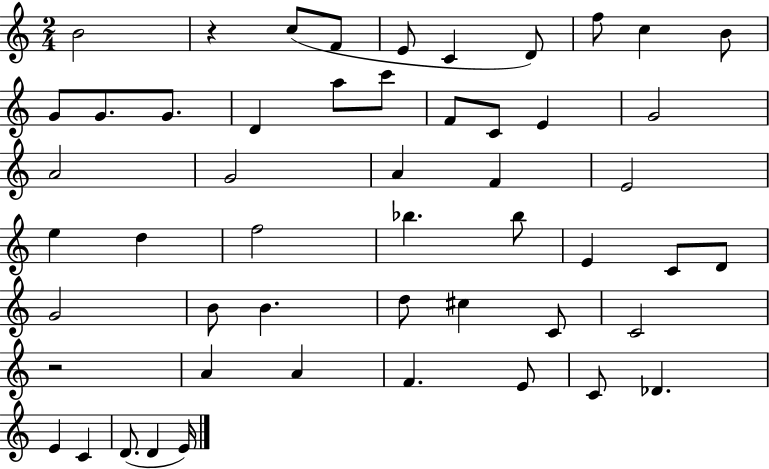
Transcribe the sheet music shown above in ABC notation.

X:1
T:
M:2/4
L:1/8
K:C
B4 | z2 (c F | E C2 D) | f c2 B |
G G3/2 G3/2 | D2 a c' | F C E2 | G4 |
A4 | G4 | A2 F2 | E4 |
e2 d2 | f4 | _b3 _b | E2 C D |
G4 | B B3 | d ^c2 =C | C4 |
z4 | A2 A2 | F3 E | C _D3 |
E2 C2 | (D3/2 D2 E/2) |]